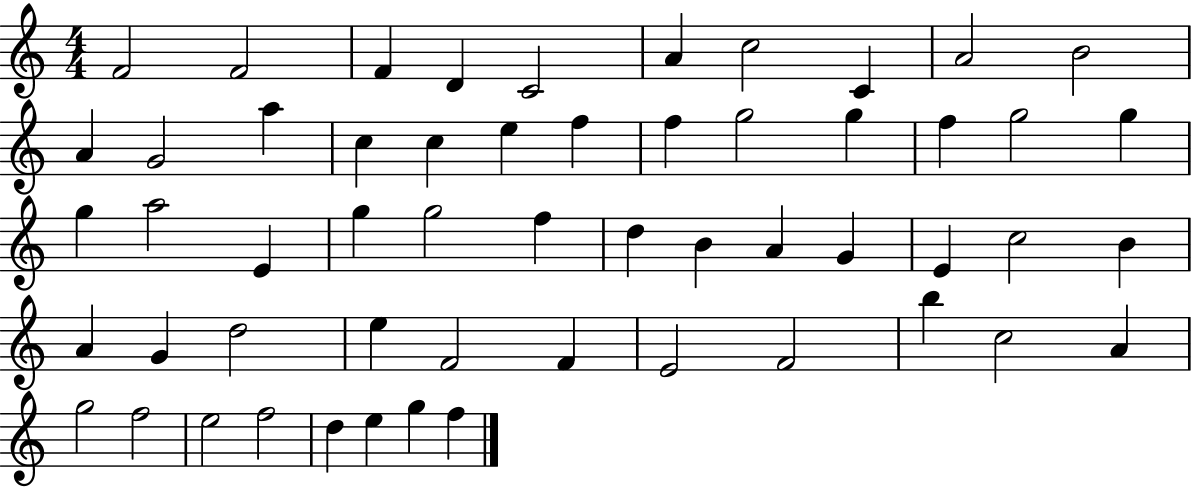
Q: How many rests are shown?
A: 0